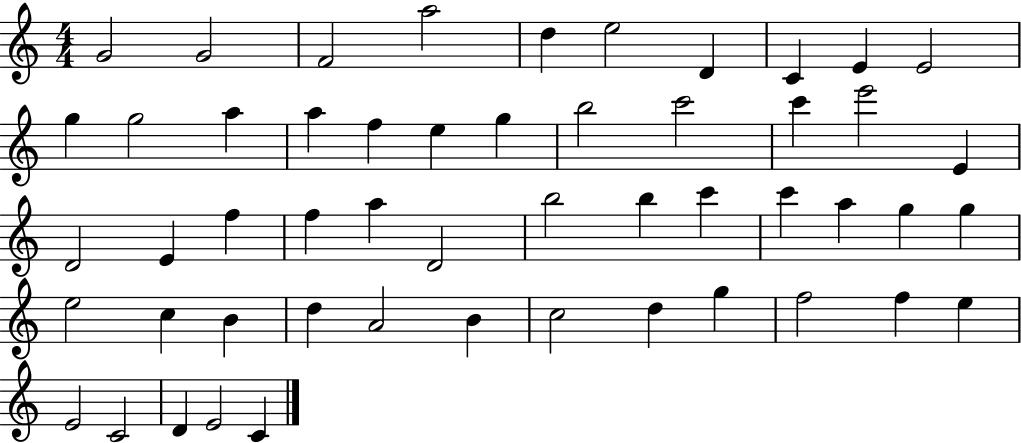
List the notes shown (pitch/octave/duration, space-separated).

G4/h G4/h F4/h A5/h D5/q E5/h D4/q C4/q E4/q E4/h G5/q G5/h A5/q A5/q F5/q E5/q G5/q B5/h C6/h C6/q E6/h E4/q D4/h E4/q F5/q F5/q A5/q D4/h B5/h B5/q C6/q C6/q A5/q G5/q G5/q E5/h C5/q B4/q D5/q A4/h B4/q C5/h D5/q G5/q F5/h F5/q E5/q E4/h C4/h D4/q E4/h C4/q